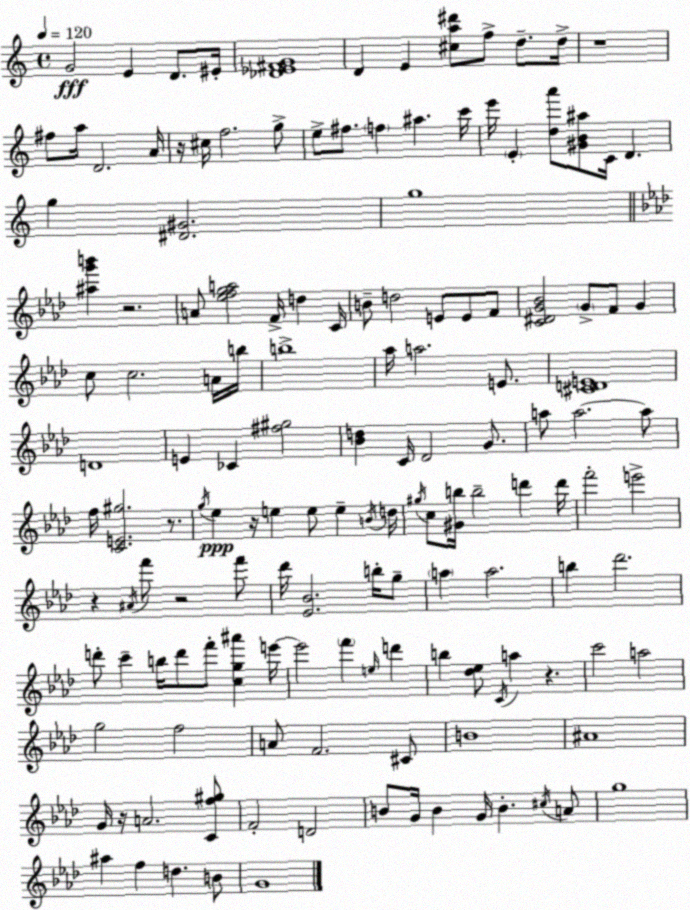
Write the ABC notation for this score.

X:1
T:
M:C
L:1/8
Q:1/4=120
K:Am
!fff!G4 E2 D3/2 .^E/2 | [_D_E^FG]8 | D2 E2 [^ca^d'] !accent!f !tenuto!=d3/2 !accent!=d/2 | z8 |
^f a/2 D6 A/2 | z/2 ^c/2 f6 !accent!g | !accent!e ^f3/2 =f2 ^a3 c'/2 | e'/2 .E2 [da'] [^GB^a] C/2 D3 |
g2 [^D^G]6 | g8 ||
K:Fm
[^ag'=b']2 z6 | =A [efg=a]4 !accent!F/2 =d2 C/2 | !tenuto!=B =d4 =E =E F | [C^DGB]4 !accent!G F G2 |
c c6 =A/2 =b/2 | !accent!=b8 | a/2 =a6 =E3/2 | [^C=D=E]8 |
=D8 | =E2 _C2 [^f^g]4 | [B=d]2 C/2 _D4 G3/2 | =a =a6- =a |
f/2 [C=E^g]6 z3/2 | {/g/2} !ppp!e2 z/2 =e2 =e !tenuto!=e2 {/=B/2} =d/2 | {/^g/2} c [^G=b]/2 !tenuto!=b4 =d'2 =d'/2 | .f'4 !accent!=e'4 |
z2 {/^A/2} f' z4 f' | d'/2 [EB]6 .=b/2 !tenuto!g | =a2 =a6 | =b2 d'6 |
.=d' !tenuto!c'2 =b/2 =d' .f' [cg^a']2 =e'/2- | =e'4 f'2 {=e/2} =d'2 | =b2 [de] {/C/2} =a2 z3 | c'4 =a4 |
g4 f4 | =A F6 ^C | =B8 | ^A8 |
G/2 z/2 =A6 [Cf^g] | .F4 =D4 | =B G/2 =B2 G/2 .=B3 {/^c/2} =A | g8 |
^a2 f2 =d3 =B | G8 |]